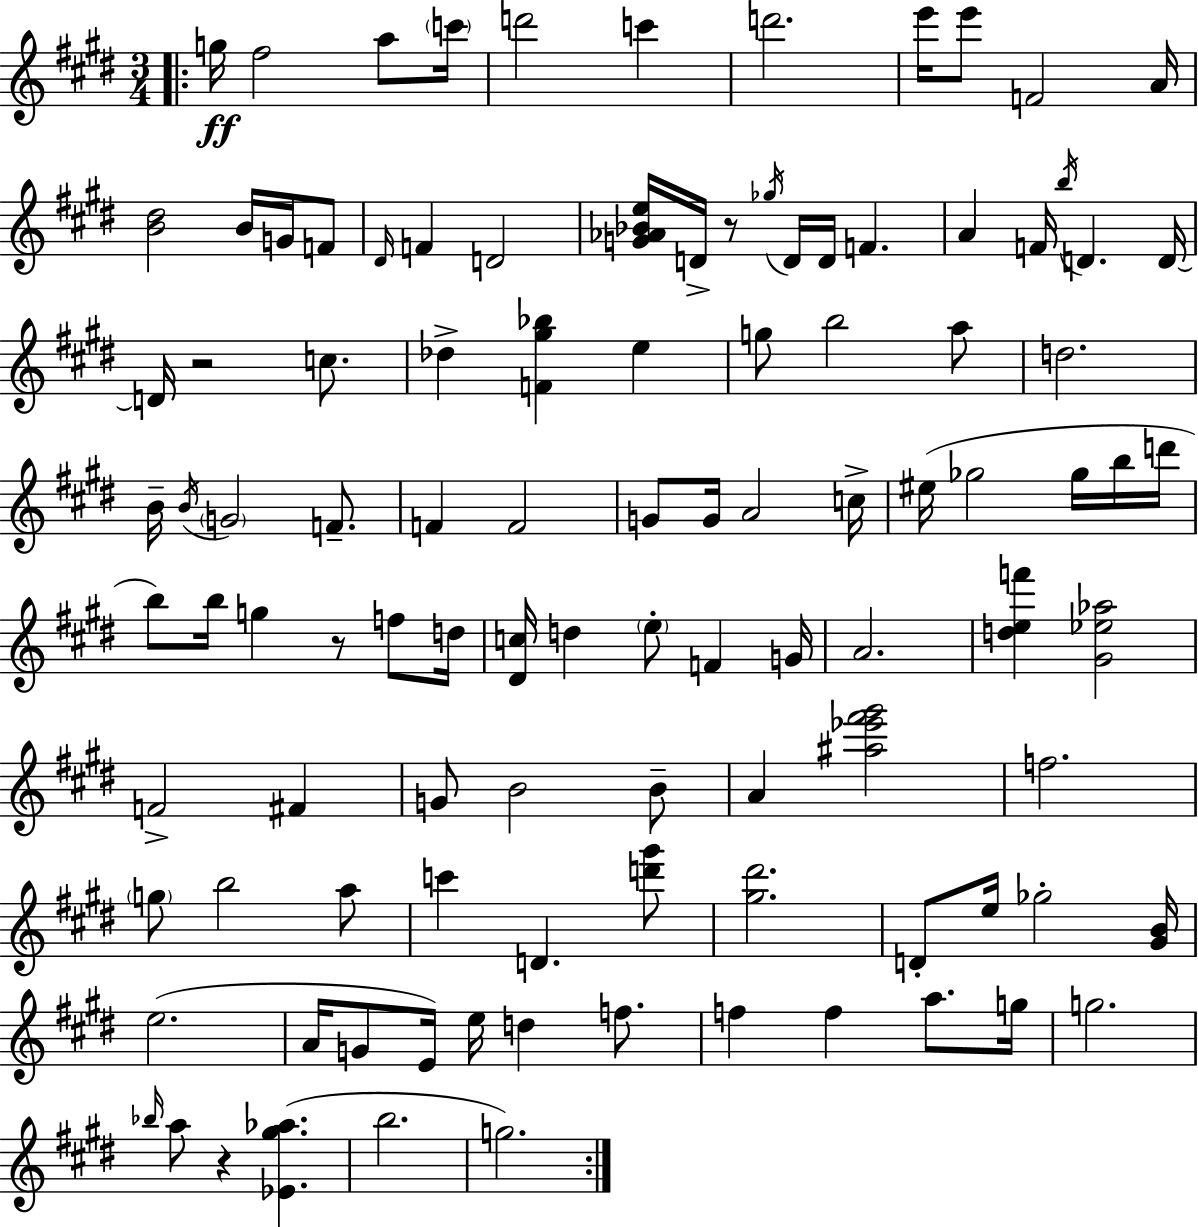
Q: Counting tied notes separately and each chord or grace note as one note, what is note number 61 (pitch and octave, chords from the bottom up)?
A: E5